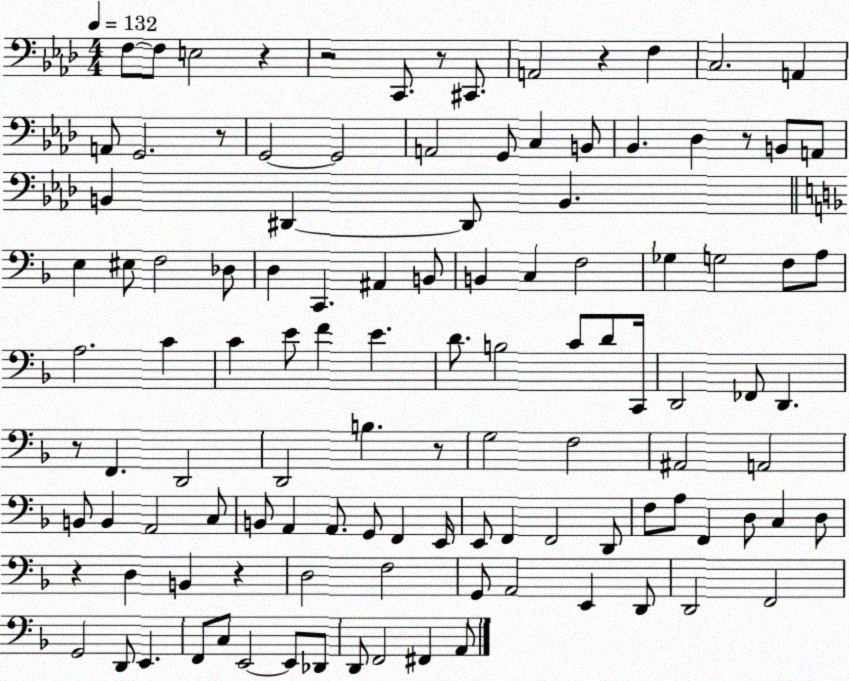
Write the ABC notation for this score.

X:1
T:
M:4/4
L:1/8
Q:1/4=132
K:Ab clef=bass
F,- F, =E,4 z2 | z4 C,,3/2 z ^C,,3/2 | =A,,4 z2 F,2 | C,6 =A,,2 |
=A,, G,,6 z | G,,4- G,,4 | =A,,4 G,, C,2 =B,, | B,,3 D,2 z =B,, =A,, |
=B,,2 ^D,,2- ^D,, =B,,3 ||
K:F clef=bass
E,2 ^E, F,4 _D, | D,2 C,,3 ^A,,2 =B,, | =B,,2 C,2 F,4 | _G,2 =G,4 F, A, |
A,6 C2 | C2 E F2 E3 | D3/2 =B,4 C D C,,/2 | D,,4 _F,, D,,3 |
z F,,3 D,,4 | D,,4 =B,3 z | G,4 F,4 | ^A,,4 =A,,4 |
=B,, =B,,2 A,,4 C, | =B,, A,,2 A,,3/2 G,, F,,2 E,,/2 | E,, F,,2 F,,4 D,, | F, A, F,,2 D, C,2 D, |
z2 D,2 =B,,2 z2 | D,4 F,4 | G,, A,,4 E,,2 D,, | D,,4 F,,4 |
G,,4 D,, E,,3 | F,, C, E,,4- E,, _D,, | D,, F,,4 ^F,,2 A,, |]